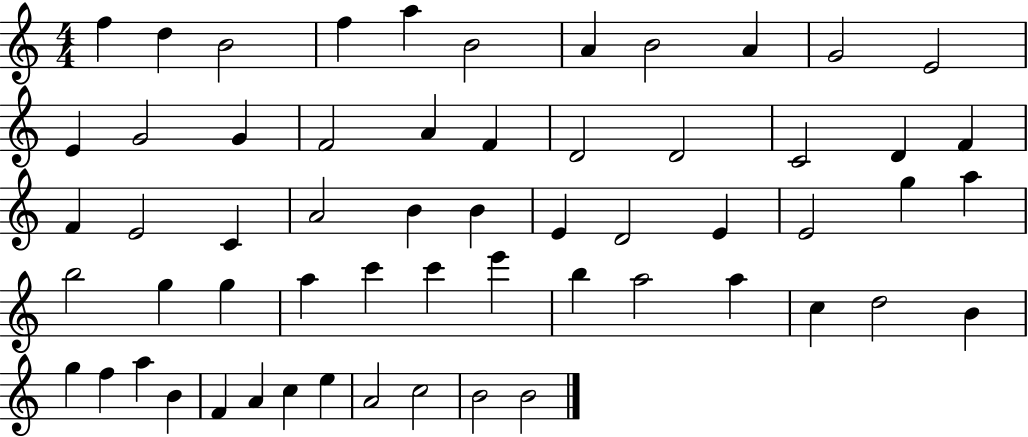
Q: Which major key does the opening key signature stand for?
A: C major